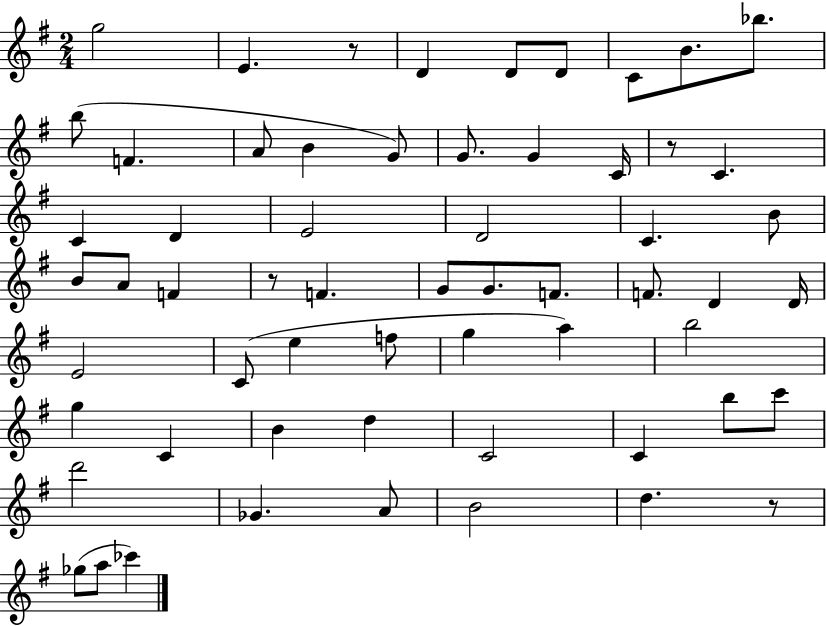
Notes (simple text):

G5/h E4/q. R/e D4/q D4/e D4/e C4/e B4/e. Bb5/e. B5/e F4/q. A4/e B4/q G4/e G4/e. G4/q C4/s R/e C4/q. C4/q D4/q E4/h D4/h C4/q. B4/e B4/e A4/e F4/q R/e F4/q. G4/e G4/e. F4/e. F4/e. D4/q D4/s E4/h C4/e E5/q F5/e G5/q A5/q B5/h G5/q C4/q B4/q D5/q C4/h C4/q B5/e C6/e D6/h Gb4/q. A4/e B4/h D5/q. R/e Gb5/e A5/e Cb6/q